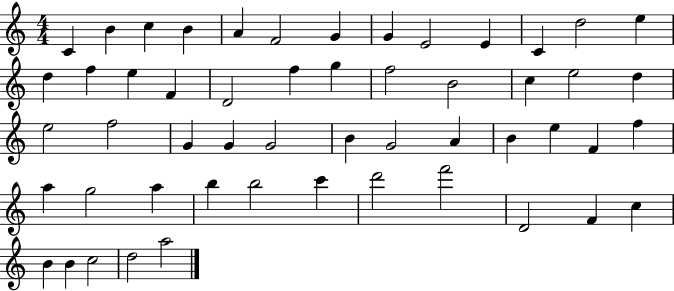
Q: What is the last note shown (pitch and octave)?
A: A5